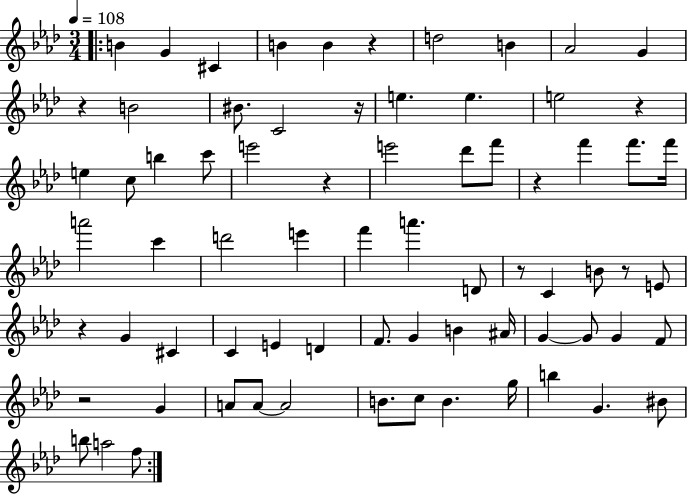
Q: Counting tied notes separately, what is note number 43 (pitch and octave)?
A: G4